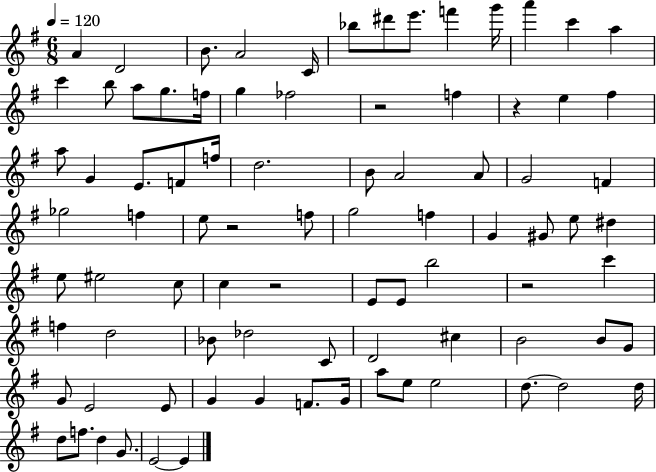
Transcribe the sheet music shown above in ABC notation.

X:1
T:
M:6/8
L:1/8
Q:1/4=120
K:G
A2 D4 | B3/2 A4 C/2 | _b ^d' e'3/2 =f'2 g'/2 | a'2 c'2 a2 |
c'2 b a g3/2 =f/2 | g2 _f4 | z4 =f2 | z2 e2 f2 |
a G2 E3/2 =F =f/2 | d6 | B A4 A | G4 =F2 |
_g4 =f2 | e z4 =f | g4 =f2 | G2 ^G e ^d2 |
e ^e4 c | c2 z4 | E E b4 | z4 c'2 |
=f2 d4 | _B _d4 C | D4 ^c2 | B4 B G |
G E4 E | G2 G2 =F3/2 G/2 | a e e4 | d3/2- d4 d/2 |
d =f3/2 d2 G3/2 | E4- E2 |]